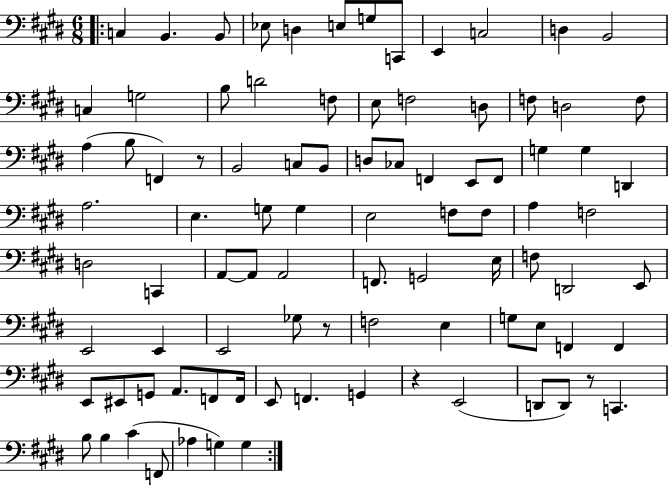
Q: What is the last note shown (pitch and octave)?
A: G3